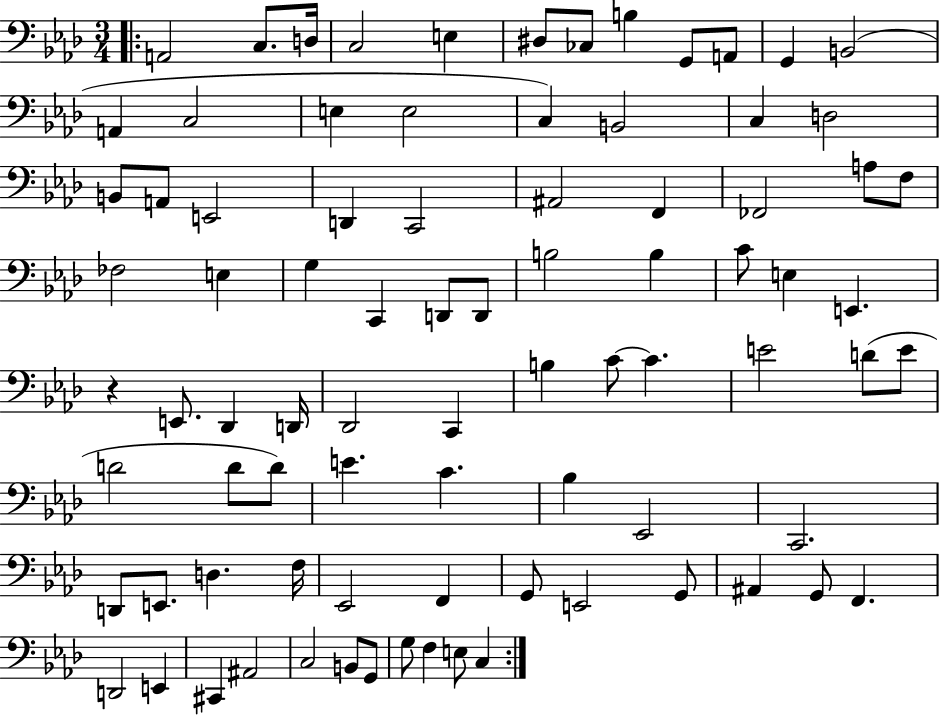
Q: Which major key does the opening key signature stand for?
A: Ab major